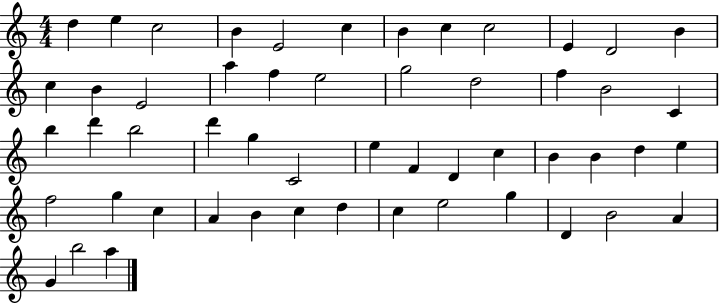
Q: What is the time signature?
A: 4/4